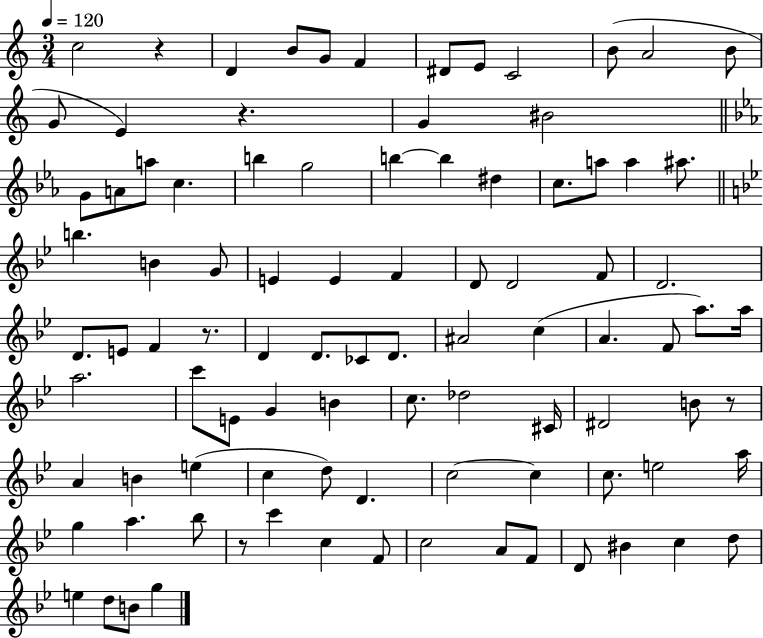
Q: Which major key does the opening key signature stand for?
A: C major